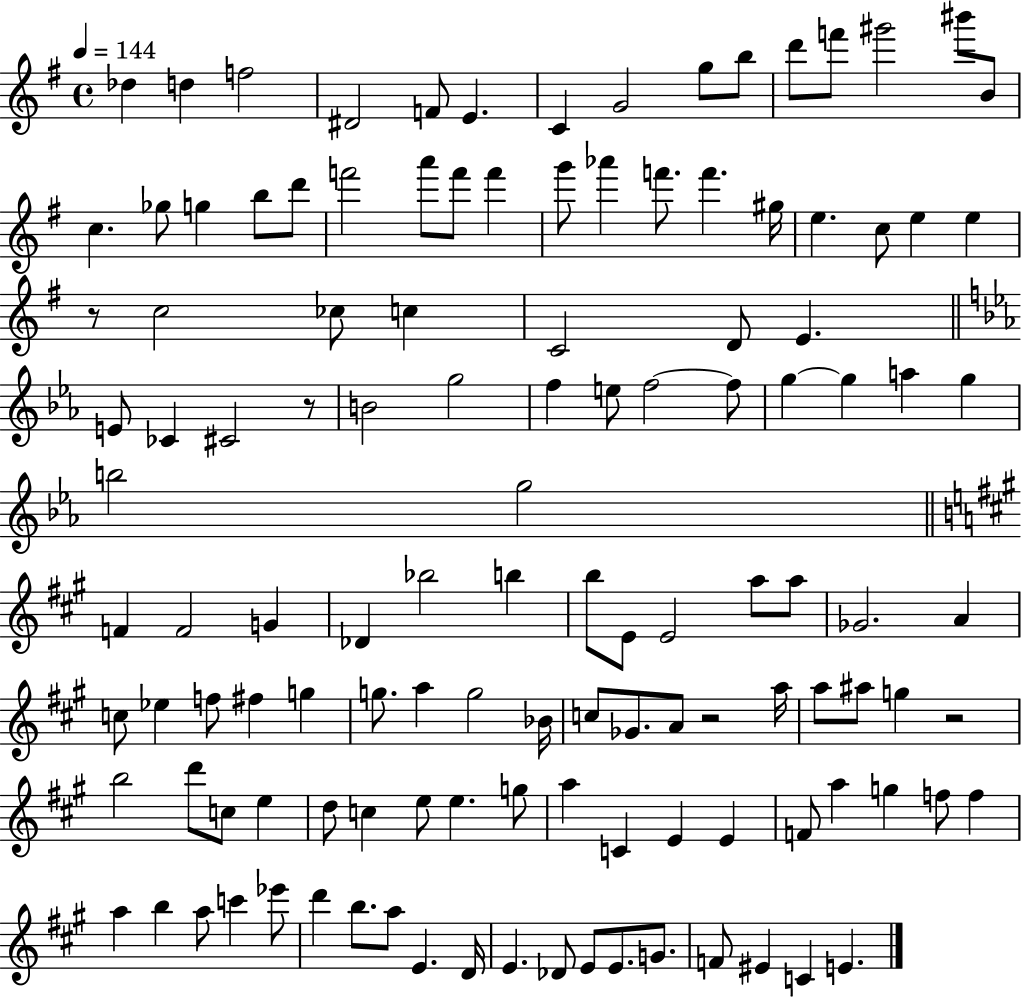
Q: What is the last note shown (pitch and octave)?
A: E4